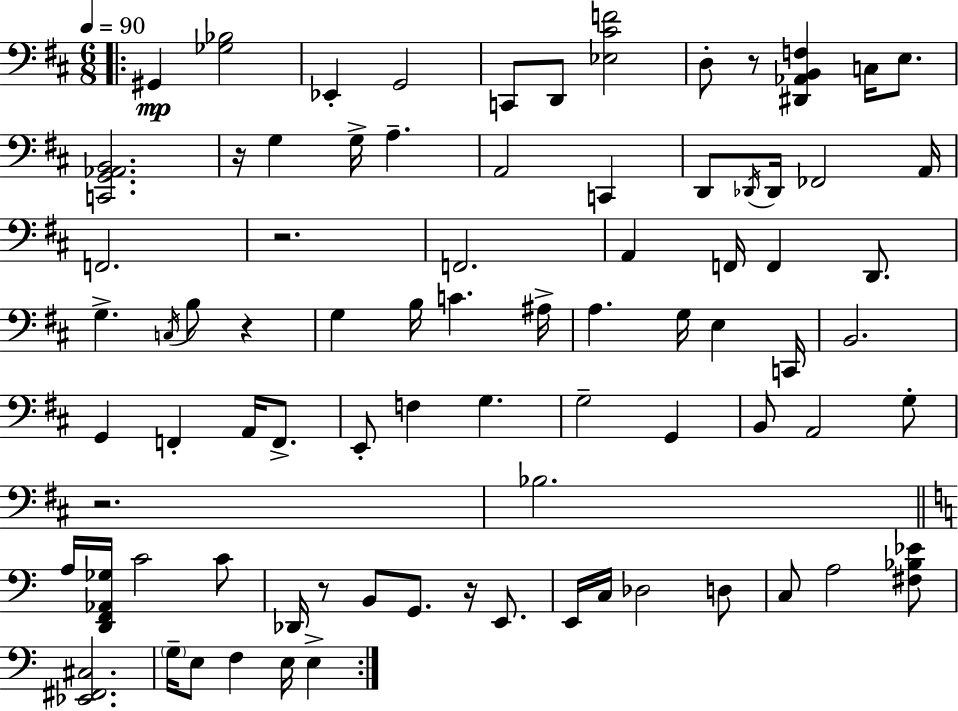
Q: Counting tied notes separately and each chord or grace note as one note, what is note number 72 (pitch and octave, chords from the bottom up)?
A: F3